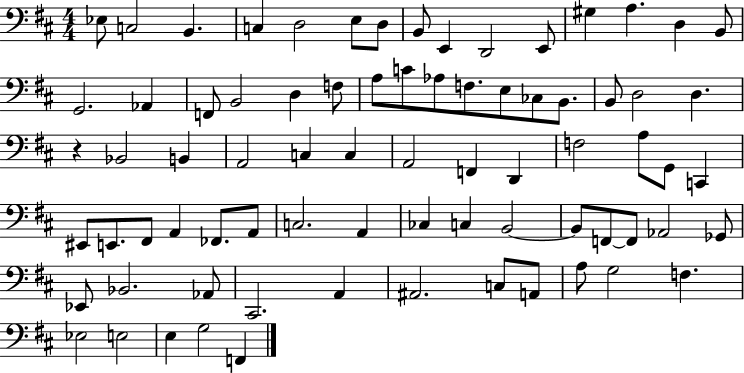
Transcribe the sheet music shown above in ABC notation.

X:1
T:
M:4/4
L:1/8
K:D clef=bass
_E, =C,4 B,,3 | =C,2 D,4 E, D, | B,, E,,2 D,,4 E,, | ^G,2 A,3 D,2 B,, |
G,,6 _A,,2 | =F,, B,,4 D,2 =F, | A, =C _A, =F,3/2 E, _C, B,,3/2 | B,, D,4 D,3 |
z2 _B,,4 =B,,2 | A,,4 =C,2 =C,2 | A,,4 =F,,2 D,,2 | =F,4 A, G,, =C,,2 |
^E,, =E,,3/2 F,, A,,2 _F,,3/2 A,, | =C,6 A,,2 | _C,2 =C,2 B,,4- | B,, =F,,- =F,, _A,,4 _G,, |
_E,, _B,,6 _A,, | C,,6 A,,2 | ^A,,6 =C, =A,, | A, G,4 =F,3 |
_E,4 =E,4 | E,2 G,4 =F,,2 |]